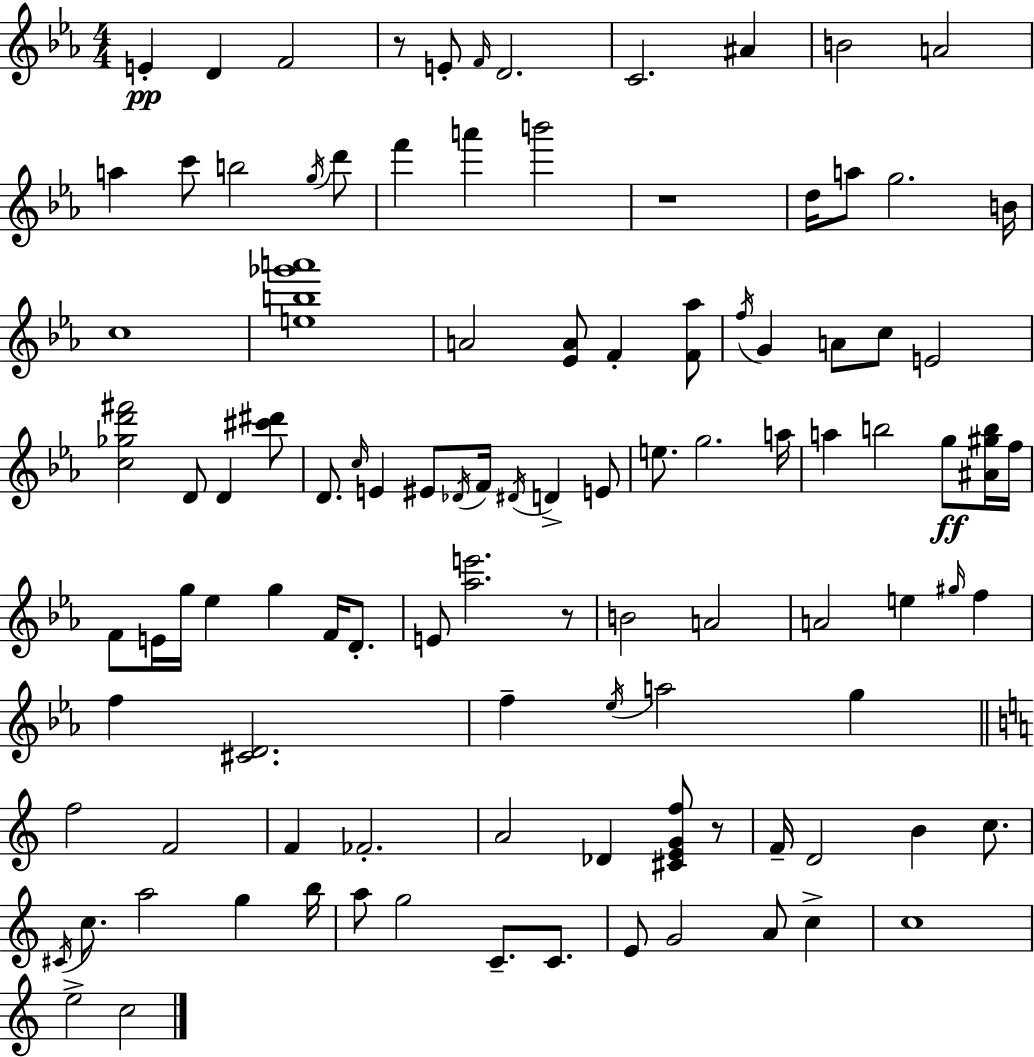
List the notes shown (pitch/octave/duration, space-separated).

E4/q D4/q F4/h R/e E4/e {F4/s} D4/h. C4/h. A#4/q B4/h A4/h A5/q C6/e B5/h {G5/s} D6/e F6/q A6/q B6/h R/w D5/s A5/e G5/h. B4/s C5/w [E5,B5,Gb6,A6]/w A4/h [Eb4,A4]/e F4/q [F4,Ab5]/e {F5/s} G4/q A4/e C5/e E4/h [C5,Gb5,D6,F#6]/h D4/e D4/q [C#6,D#6]/e D4/e. {C5/s} E4/q E#4/e {Db4/s} F4/s {D#4/s} D4/q E4/e E5/e. G5/h. A5/s A5/q B5/h G5/e [A#4,G#5,B5]/s F5/s F4/e E4/s G5/s Eb5/q G5/q F4/s D4/e. E4/e [Ab5,E6]/h. R/e B4/h A4/h A4/h E5/q {G#5/s} F5/q F5/q [C#4,D4]/h. F5/q {Eb5/s} A5/h G5/q F5/h F4/h F4/q Fb4/h. A4/h Db4/q [C#4,E4,G4,F5]/e R/e F4/s D4/h B4/q C5/e. {C#4/s} C5/e. A5/h G5/q B5/s A5/e G5/h C4/e. C4/e. E4/e G4/h A4/e C5/q C5/w E5/h C5/h